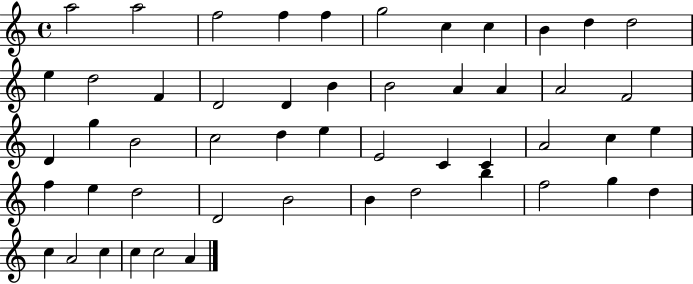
X:1
T:
M:C
L:1/8
K:C
a4 a4 | f4 f2 f2 | g4 c2 c2 | B2 d2 d4 |
e2 d4 F2 | D4 D2 B2 | B4 A2 A2 | A4 F4 |
D2 g2 B4 | c4 d2 e2 | E4 C2 C2 | A4 c2 e2 |
f2 e2 d4 | D4 B4 | B2 d4 b2 | f4 g2 d2 |
c2 A4 c2 | c2 c4 A2 |]